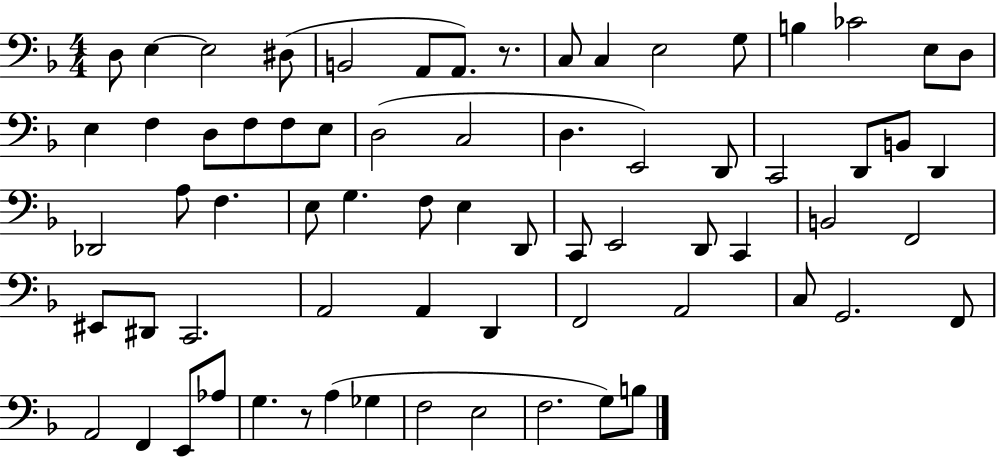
D3/e E3/q E3/h D#3/e B2/h A2/e A2/e. R/e. C3/e C3/q E3/h G3/e B3/q Cb4/h E3/e D3/e E3/q F3/q D3/e F3/e F3/e E3/e D3/h C3/h D3/q. E2/h D2/e C2/h D2/e B2/e D2/q Db2/h A3/e F3/q. E3/e G3/q. F3/e E3/q D2/e C2/e E2/h D2/e C2/q B2/h F2/h E#2/e D#2/e C2/h. A2/h A2/q D2/q F2/h A2/h C3/e G2/h. F2/e A2/h F2/q E2/e Ab3/e G3/q. R/e A3/q Gb3/q F3/h E3/h F3/h. G3/e B3/e